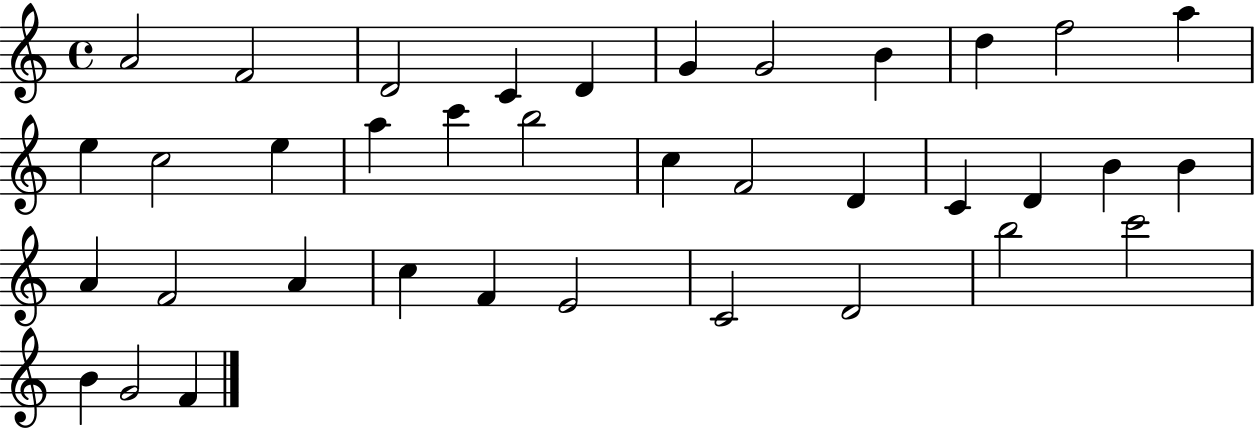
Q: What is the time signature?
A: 4/4